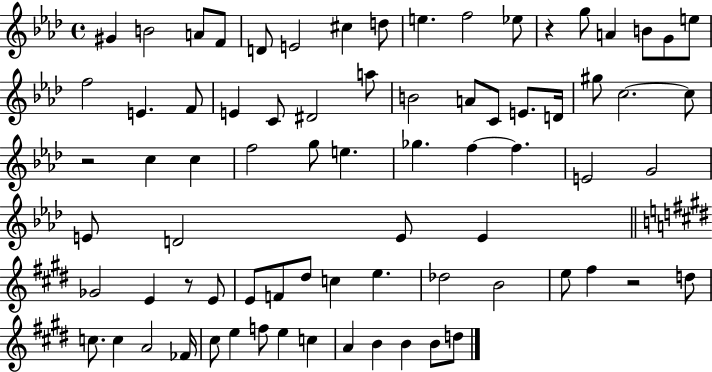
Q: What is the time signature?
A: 4/4